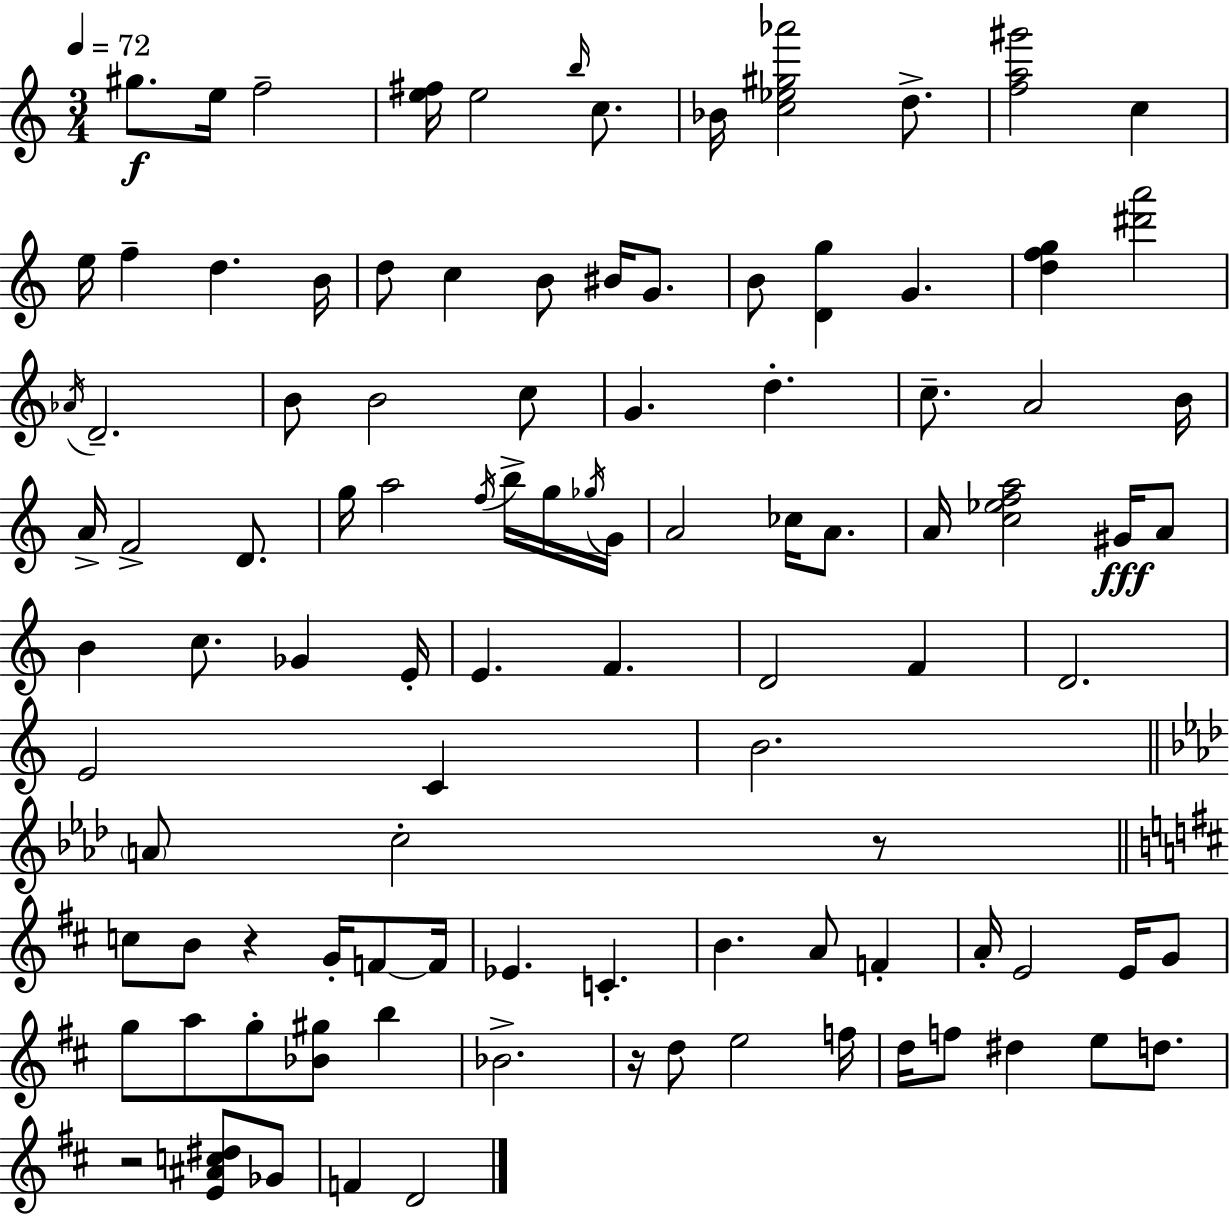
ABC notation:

X:1
T:
M:3/4
L:1/8
Q:1/4=72
K:C
!f!^g3/2 e/2 !tenuto!f4 | [e^f]/2 e4 {b/2} c3/2 | _B/2 [c_e^g_a']4 !accent!d3/2 | [fa^g']4 c2 |
e/2 !tenuto!f2 d3 B/2 | d c2 B ^B/2 G3/2 | B [Dg]2 G3 | [dfg]2 [^d'a']4 |
{/_A/2} !tenuto!D6 | B B4 c | G3 .d3 | !tenuto!c3/2 A4 B/2 |
!accent!A/2 !accent!F4 D3/2 | g/2 a4 {/f/2} !accent!b/2 g/2 {/_g/2} =G/2 | A4 _c/2 A3/2 | A/2 [c_efa]4 !fff!^G/2 A |
B2 c3/2 _G2 .E/2 | E3 F3 | D4 F2 | D6 |
E4 C2 | B6 ||
K:Ab
=A .c4 z ||
K:D
=c B z2 .G/2 =F- =F/2 | _E3 .=C3 | B3 A .=F2 | .A/2 E4 E/2 G |
g a .g [_B^g] =b2 | !accent!_B6 | z/2 d e4 =f/2 | d/2 =f ^d2 e =d3/2 |
z4 [E^A=c^d] _G | =F2 D4 |]